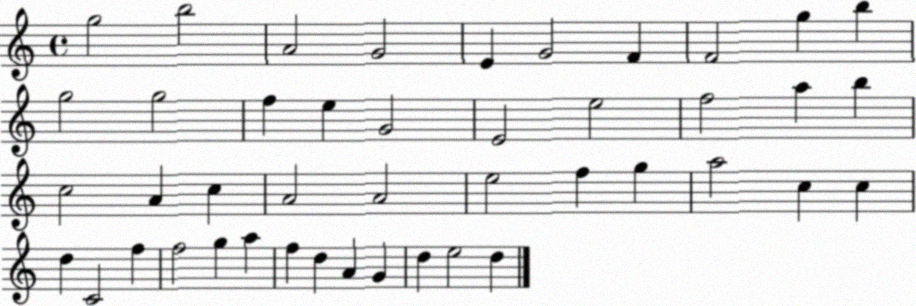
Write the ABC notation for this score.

X:1
T:
M:C
L:1/8
K:C
g4 b4 | A4 G4 | E2 G4 F2 | F4 g2 b2 |
g4 g4 | f2 e2 G4 | E4 e4 | f4 a2 b2 |
c4 A2 c2 | A4 A4 | e4 f2 g2 | a4 c2 c2 |
d2 C4 f2 | f4 g2 a2 | f2 d2 A2 G2 | d2 e4 d2 |]